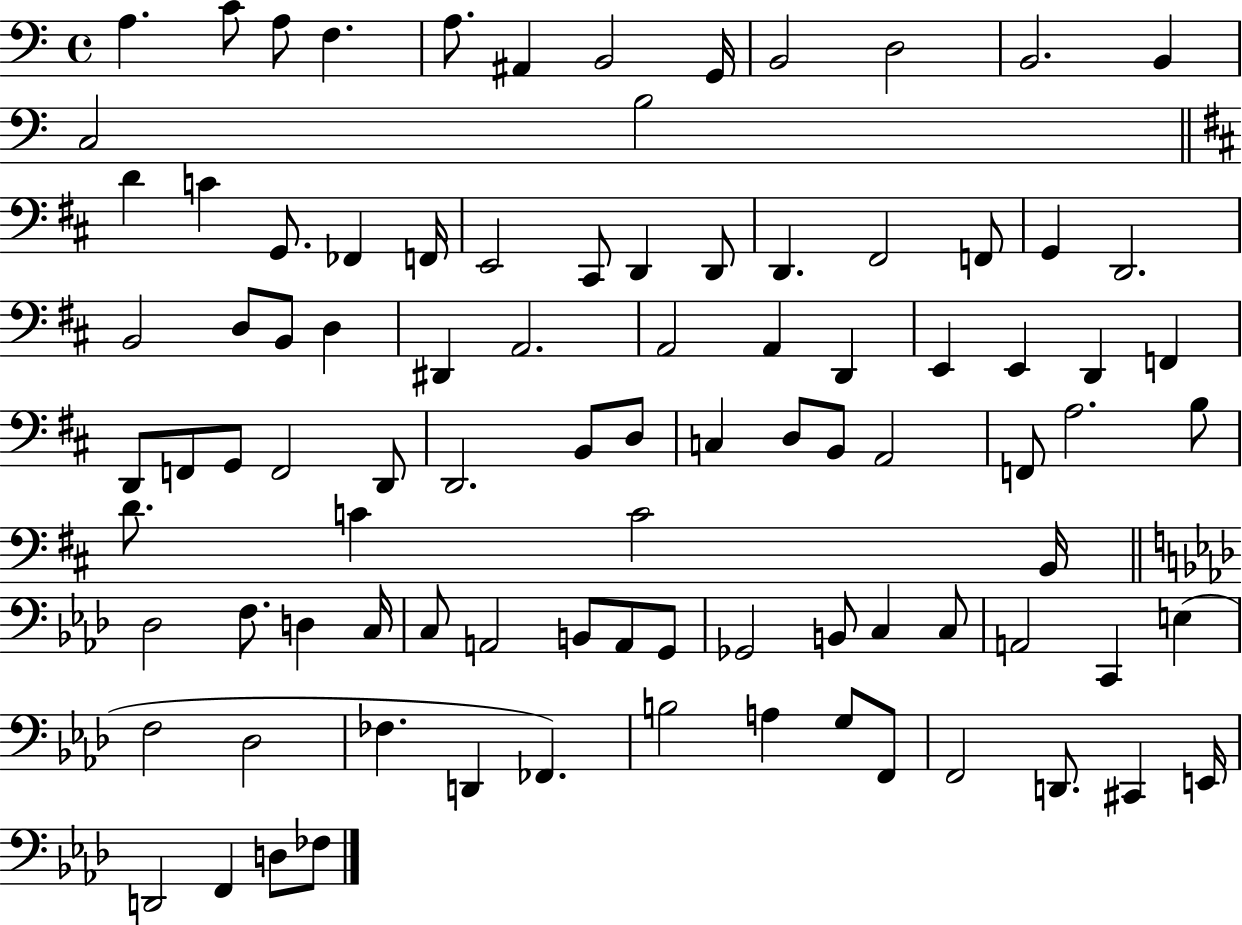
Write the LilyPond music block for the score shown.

{
  \clef bass
  \time 4/4
  \defaultTimeSignature
  \key c \major
  a4. c'8 a8 f4. | a8. ais,4 b,2 g,16 | b,2 d2 | b,2. b,4 | \break c2 b2 | \bar "||" \break \key d \major d'4 c'4 g,8. fes,4 f,16 | e,2 cis,8 d,4 d,8 | d,4. fis,2 f,8 | g,4 d,2. | \break b,2 d8 b,8 d4 | dis,4 a,2. | a,2 a,4 d,4 | e,4 e,4 d,4 f,4 | \break d,8 f,8 g,8 f,2 d,8 | d,2. b,8 d8 | c4 d8 b,8 a,2 | f,8 a2. b8 | \break d'8. c'4 c'2 b,16 | \bar "||" \break \key aes \major des2 f8. d4 c16 | c8 a,2 b,8 a,8 g,8 | ges,2 b,8 c4 c8 | a,2 c,4 e4( | \break f2 des2 | fes4. d,4 fes,4.) | b2 a4 g8 f,8 | f,2 d,8. cis,4 e,16 | \break d,2 f,4 d8 fes8 | \bar "|."
}